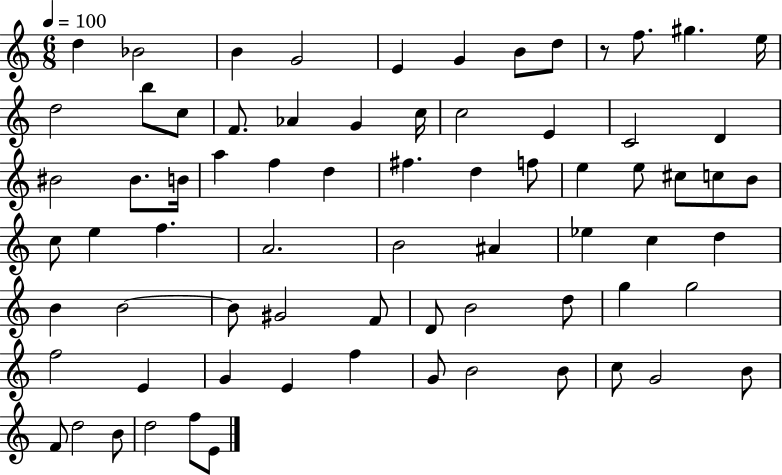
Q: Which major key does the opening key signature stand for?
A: C major